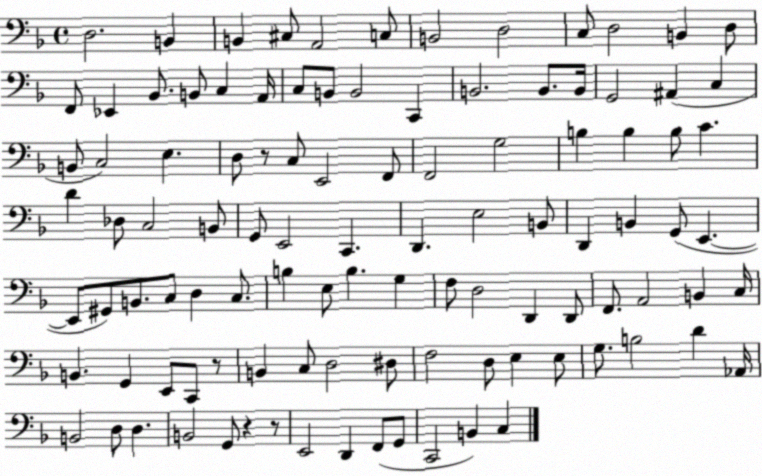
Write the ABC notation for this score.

X:1
T:
M:C
L:1/8
K:F clef=bass
D,6 =B,,2 | =B,,2 ^C, A,,4 =C, | =B,,4 D,4 | C, D,4 =B,,2 D, |
F,, _E,,2 B,,3/2 =B,, C,2 A,,/2 | C, =B,, =B,,4 C,,2 | =B,,6 =B,,3/2 =B,,/2 | G,,4 (^A,,2 C,2 |
=B,, C,4) E,3 | D, z C, E,,4 F,, | F,,4 G,4 | =B,2 =B,2 =B, C3 |
D2 _D, C,4 =B,, | G,, E,,4 C,,3 | D,,3 E,4 =B,, | D,,2 =B,,2 (G,, E,,3- |
E,, ^G,,) =B,,3/2 C, D,2 C,3/2 | =B,2 E, =B,3 G,2 | F, D,4 D,,2 D,, | F,,3/2 A,,4 =B,,2 C,/2 |
=B,,3 G,,2 E,, C,, z | =B,,2 C, D,4 ^D, | F,4 D, E,2 E, | G,3/2 =B,4 D2 _A,,/2 |
=B,,4 D, D,3 | =B,,4 G,, z2 z | E,,4 D,,2 (F,, G,, | C,,4 =B,,2) C,2 |]